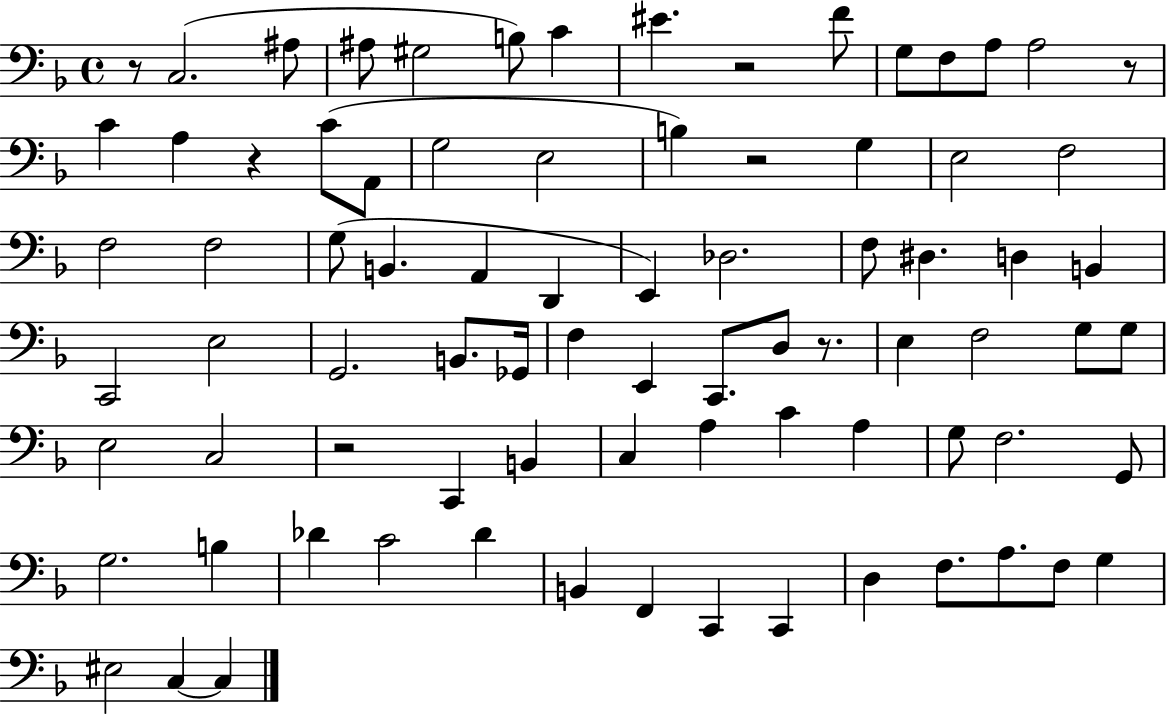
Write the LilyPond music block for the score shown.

{
  \clef bass
  \time 4/4
  \defaultTimeSignature
  \key f \major
  r8 c2.( ais8 | ais8 gis2 b8) c'4 | eis'4. r2 f'8 | g8 f8 a8 a2 r8 | \break c'4 a4 r4 c'8( a,8 | g2 e2 | b4) r2 g4 | e2 f2 | \break f2 f2 | g8( b,4. a,4 d,4 | e,4) des2. | f8 dis4. d4 b,4 | \break c,2 e2 | g,2. b,8. ges,16 | f4 e,4 c,8. d8 r8. | e4 f2 g8 g8 | \break e2 c2 | r2 c,4 b,4 | c4 a4 c'4 a4 | g8 f2. g,8 | \break g2. b4 | des'4 c'2 des'4 | b,4 f,4 c,4 c,4 | d4 f8. a8. f8 g4 | \break eis2 c4~ c4 | \bar "|."
}